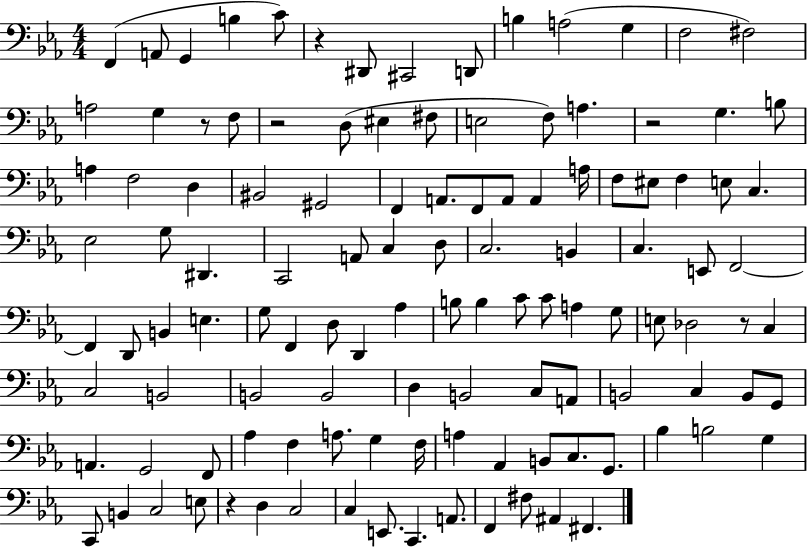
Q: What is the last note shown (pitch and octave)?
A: F#2